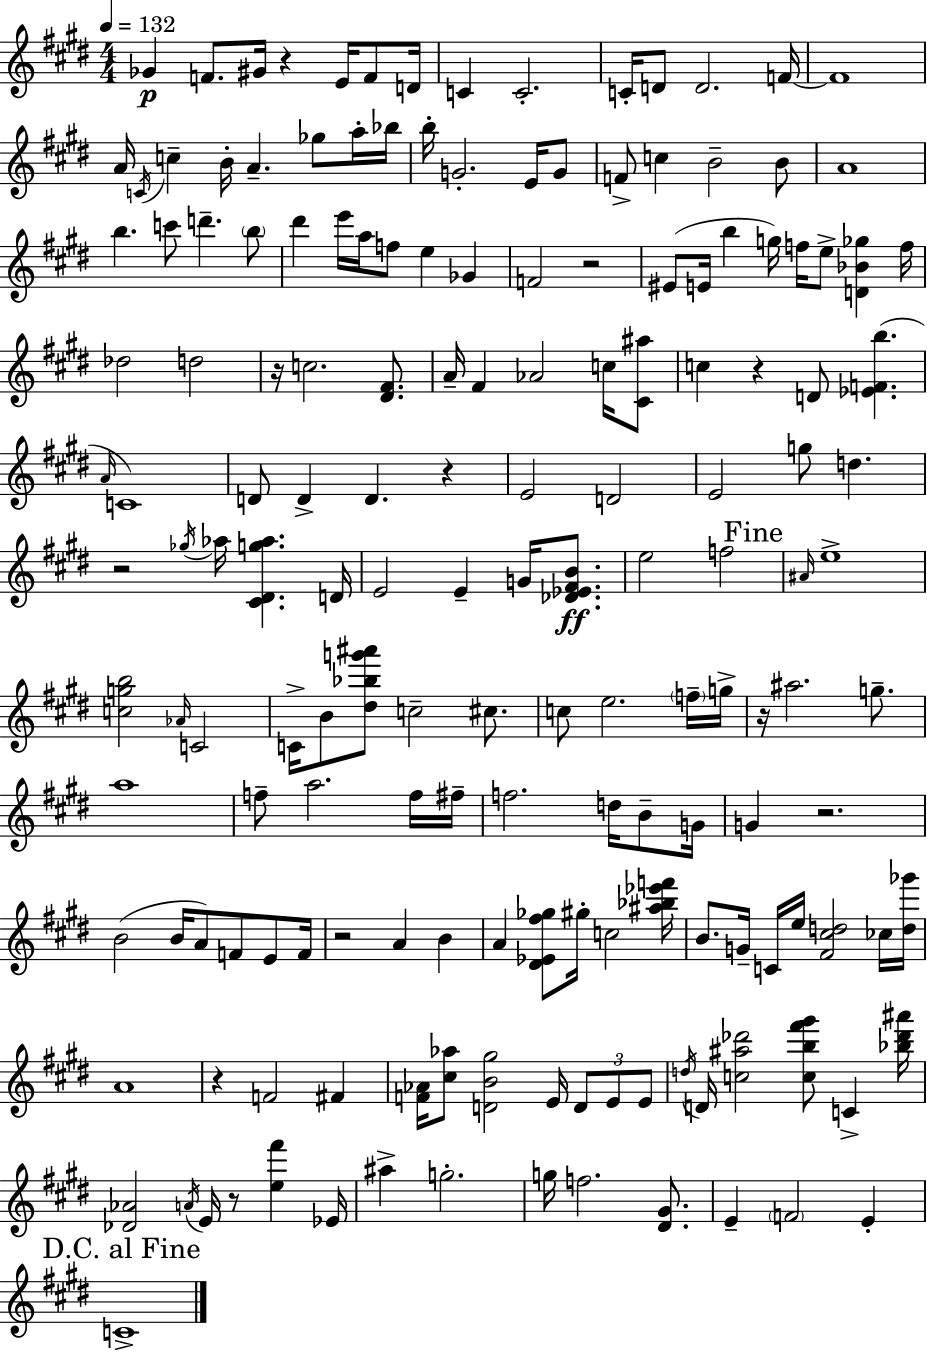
X:1
T:
M:4/4
L:1/8
Q:1/4=132
K:E
!p!_G2 =F3/2 ^G/2 z2 E/2 =F =D/2 | =C2 .=C6 | .=C/2 =D =D6 =F/2- | =F8 |
A/2 {/=C/2} !tenuto!=c2 .B/2 !tenuto!A3 _g .a/2 _b/2 | .b/2 .=G6 E/2 =G | !accent!=F =c2 !tenuto!B4 B | A8 |
b3 =c' !tenuto!=d'3 b | d'2 e'/2 a/2 =f e2 _G2 | =F4 z4 | (^E =E/2 b2 =g/2) =f/2 !accent!=e [=D_B_g]2 =f/2 |
_d4 =d4 | z/2 =c6 [DF]3/2 | !tenuto!A/2 F2 _A4 =c/2 [^C^a] | =c2 z2 =D ([_E=Fb]3 |
{A/2} =C8) | =D !accent!=D2 =D3 z2 | E4 =D4 | E4 =g =d3 |
z4 {/_g/2} _a/2 [CD=g_a]3 =D/2 | E4 !tenuto!E2 =G/2 !ff![_D_EFB]3/2 | e4 =f4 "^Fine"| {^A/2} !accent!e8 |
[=c=gb]4 {_A/2} =C4 | !accent!=C/2 B [d_b=g'^a'] !tenuto!=c4 ^c3/2 | =c e6 !tenuto!=f/2 !accent!=g/2 | z/2 ^a6 !tenuto!=g3/2 |
a8 | !tenuto!=f a6 =f/2 !tenuto!^f/2 | =f6 =d/2 !tenuto!B =G/2 | =G2 z6 |
(B4 B/2 A) =F E =F/2 | z4 A2 B2 | A2 [D_Ef_g] .^g/2 =c4 [^a_b_e'=f']/2 | B3/2 !tenuto!=G/2 =C/2 e/2 [F^c=d]4 _c/2 [=d_g']/2 |
A8 | z2 =F4 ^F2 | [=F_A]/2 [c_a] [=DBg]4 E/2 (3=D E E | {/=d/2} =D/2 [=c^a_d']4 [=cbf'g'] !accent!=C2 [_b_d'^a']/2 |
[_D_A]4 {/=A/2} E/2 z [ef']2 _E/2 | !accent!^a2 .=g6 | =g/2 =f6 [D^G]3/2 | !tenuto!E2 =F4 .E2 |
!accent!=C8 "^D.C. al Fine"|]